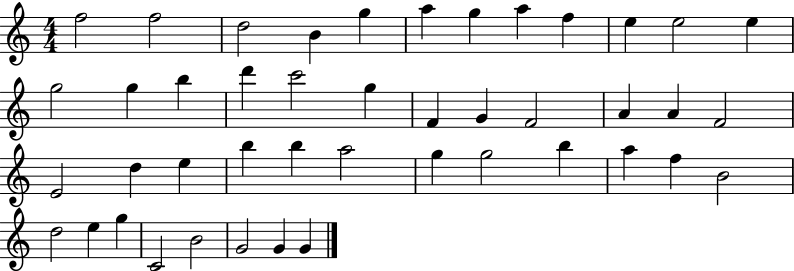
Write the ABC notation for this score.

X:1
T:
M:4/4
L:1/8
K:C
f4 f4 | d4 B2 g2 | a2 g2 a2 f2 | e2 e4 e2 |
g4 g2 b2 | d'2 c'4 g2 | F2 G2 F4 | A2 A2 F4 |
E4 d2 e2 | b2 b2 a4 | g2 g4 b2 | a2 f2 B4 |
d4 e2 g2 | C4 B4 | G4 G2 G2 |]